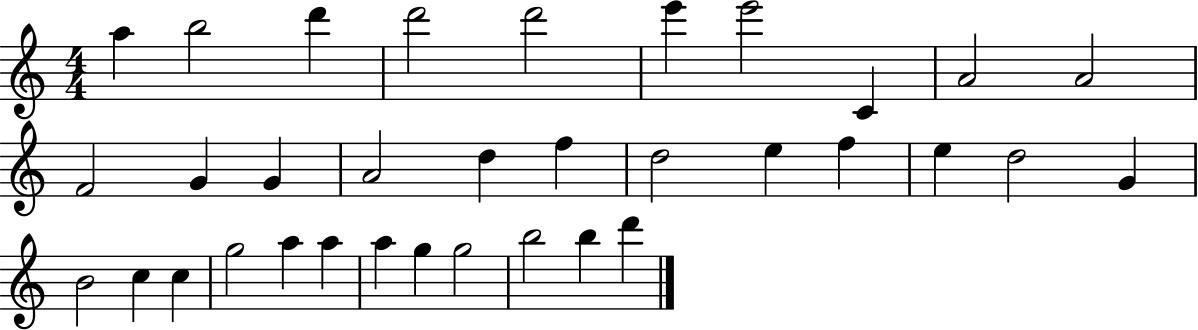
{
  \clef treble
  \numericTimeSignature
  \time 4/4
  \key c \major
  a''4 b''2 d'''4 | d'''2 d'''2 | e'''4 e'''2 c'4 | a'2 a'2 | \break f'2 g'4 g'4 | a'2 d''4 f''4 | d''2 e''4 f''4 | e''4 d''2 g'4 | \break b'2 c''4 c''4 | g''2 a''4 a''4 | a''4 g''4 g''2 | b''2 b''4 d'''4 | \break \bar "|."
}